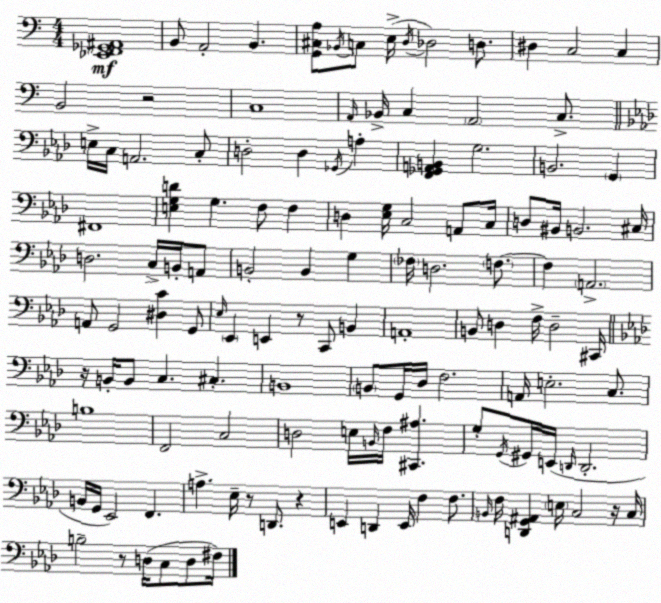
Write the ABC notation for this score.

X:1
T:
M:4/4
L:1/8
K:Am clef=bass
!mf![_E,,F,,_G,,^A,,]8 | B,, .A,,4 B,,3 | [G,,^C,A,] {/_B,,/2} =C, (!accent!E,/2 {/D,/2} _D,4) =D,3/2 | ^D,2 C,4 C,2 |
B,,4 z4 | C,8 | {A,,/2} !accent!_B,,/2 C,2 A,,4 !accent!C,3/2 ||
K:Ab clef=bass
!accent!=E,/2 C,/2 =A,,6 .C, | .=D,4 =D,2 {/_G,,/2} .=A,2 | [F,,_G,,=A,,=B,,]2 =G,6 | =B,,6 G,,2 |
^F,,8 | [=E,G,=D]2 G,3 F, F,2 | =D,2 [E,G,]/2 C,4 =A,, C,/2 | =D, ^B,,/2 =B,,6 ^C,/2 |
=D,6 !accent!C,/2 .=B,,/2 =A,, | .=B,,4 =B,,2 G,2 | _F,/2 =D,6 =F,3/2- | F,2 !accent!=A,,6 |
=A,, G,,4 [^D,C]2 G,, | {E,/2} E,,2 =E,,2 z C,, =B,,2 | .=A,,8 | =B,, =D,2 !accent!F,/2 !tenuto!=D,4 ^C,,/2 ||
K:Ab clef=bass
z/2 .=B,,/2 =B,, C,3 .^C,3 | =B,,8 | =B,, G,,/2 D,/2 F,6 | =A,,/2 .=E,6 C,3/2 |
=B,8 | F,,4 C,4 | =D,4 =E,/2 {=B,,/2} F,/2 [^C,,^A,]3 | .G, {/G,,/2} ^G,,/2 (=E,,/2 {=D,,/2} .=D,,6 |
=B,,/2 G,,/2 E,,4) F,,3 | !accent!=A,3 !tenuto!E,/2 z =D,,3/2 z2 | =E,,2 =D,,2 =E,,/2 F,2 F,3/2 | {=B,,/2} F,/2 [=D,,G,,^A,,]2 =E,/2 C,4 z/2 C,/2 |
!tenuto!=B,4 z (=D,/2 C, =D, ^F,/2) |]